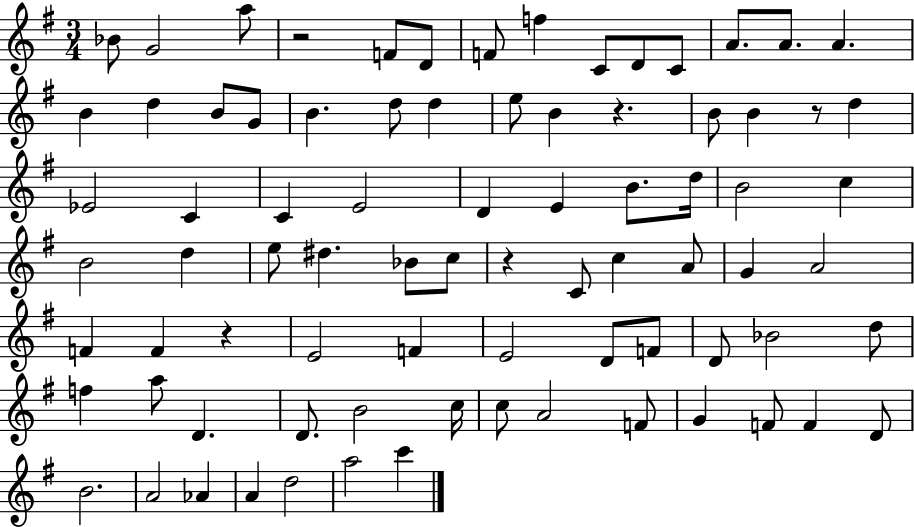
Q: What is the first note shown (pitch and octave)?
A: Bb4